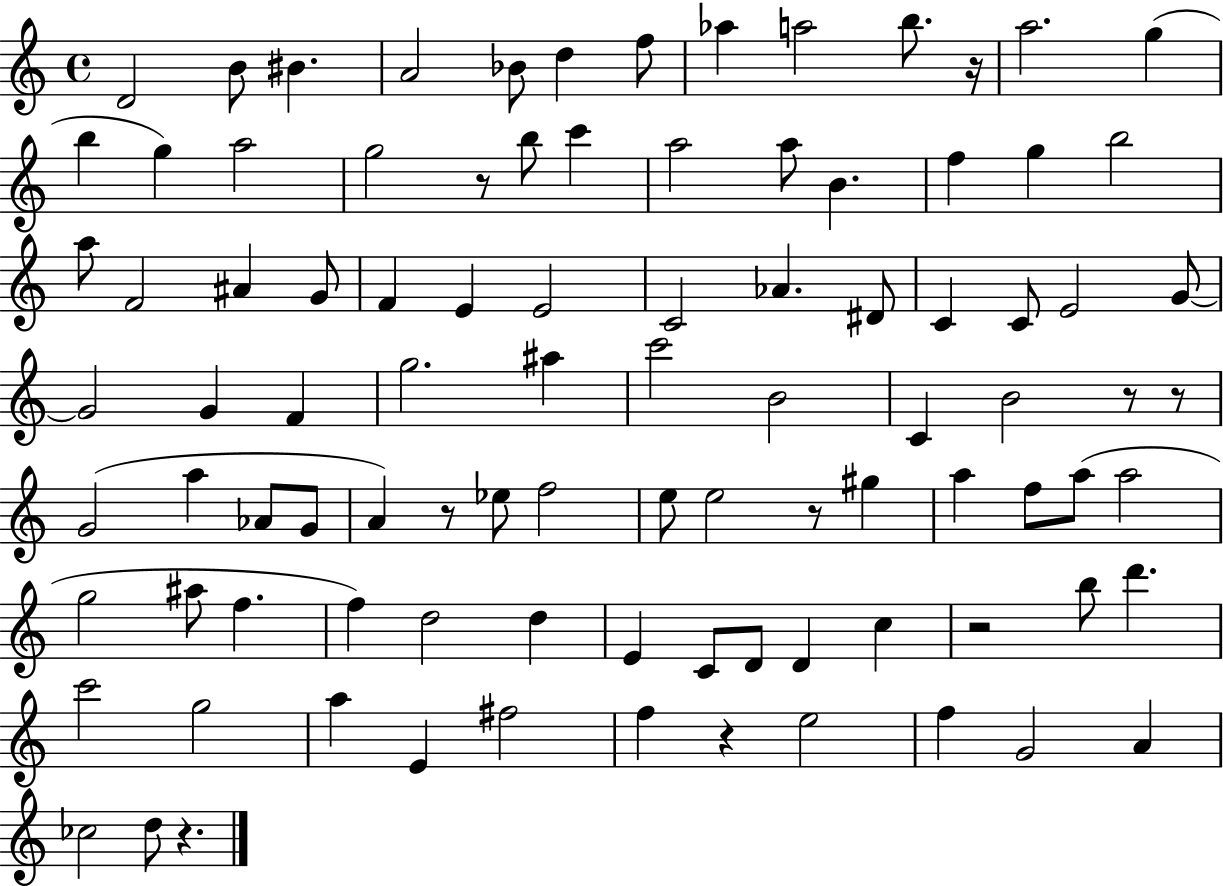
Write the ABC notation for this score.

X:1
T:
M:C
L:1/8
K:C
D4 B ^B3 | A4 _B d2 f | _a2 =a4 b3/2 z/2 | a6 (g2 |
b2 g2) a4 | g4 z b c'2 | a4 a B3 | f2 g2 b4 |
a F4 ^A2 G | F2 E2 E4 | C4 _A3 ^D | C2 C E4 G- |
G4 G2 F2 | g6 ^a2 | c'4 B4 | C2 B4 z z |
(G4 a2 _A G | A2) z _e f4 | e e4 z ^g2 | a2 f (a a4 |
g4 ^a f3 | f2) d4 d2 | E2 C D D2 c2 | z4 b d'3 |
c'4 g4 | a2 E2 ^f4 | f2 z2 e4 | f2 G4 A2 |
_c4 d z3 |]